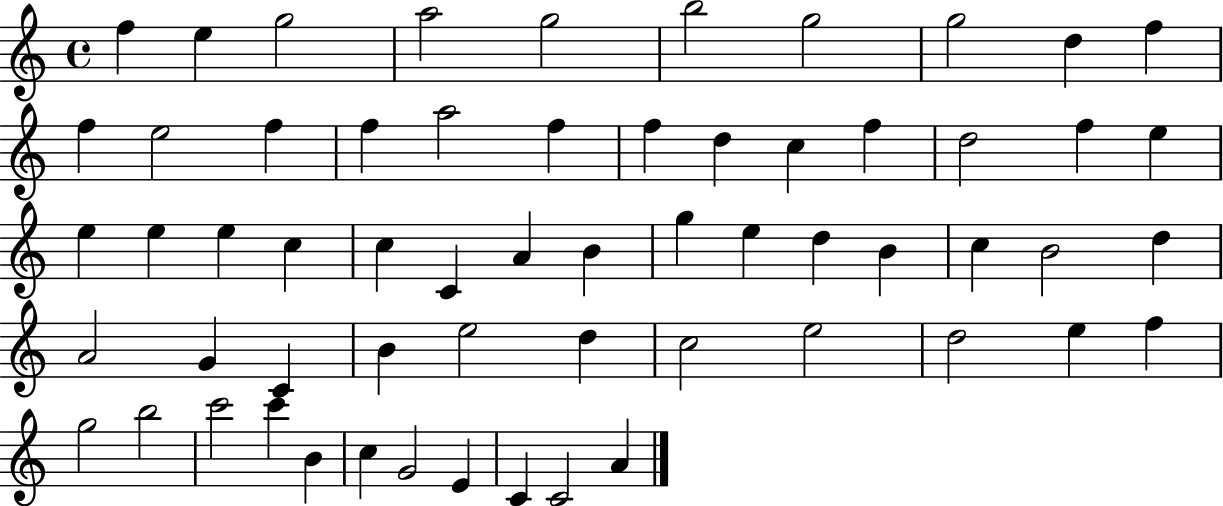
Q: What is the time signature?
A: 4/4